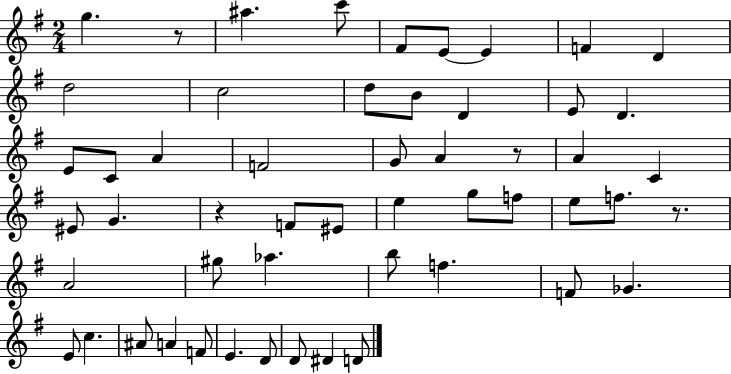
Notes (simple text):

G5/q. R/e A#5/q. C6/e F#4/e E4/e E4/q F4/q D4/q D5/h C5/h D5/e B4/e D4/q E4/e D4/q. E4/e C4/e A4/q F4/h G4/e A4/q R/e A4/q C4/q E#4/e G4/q. R/q F4/e E#4/e E5/q G5/e F5/e E5/e F5/e. R/e. A4/h G#5/e Ab5/q. B5/e F5/q. F4/e Gb4/q. E4/e C5/q. A#4/e A4/q F4/e E4/q. D4/e D4/e D#4/q D4/e